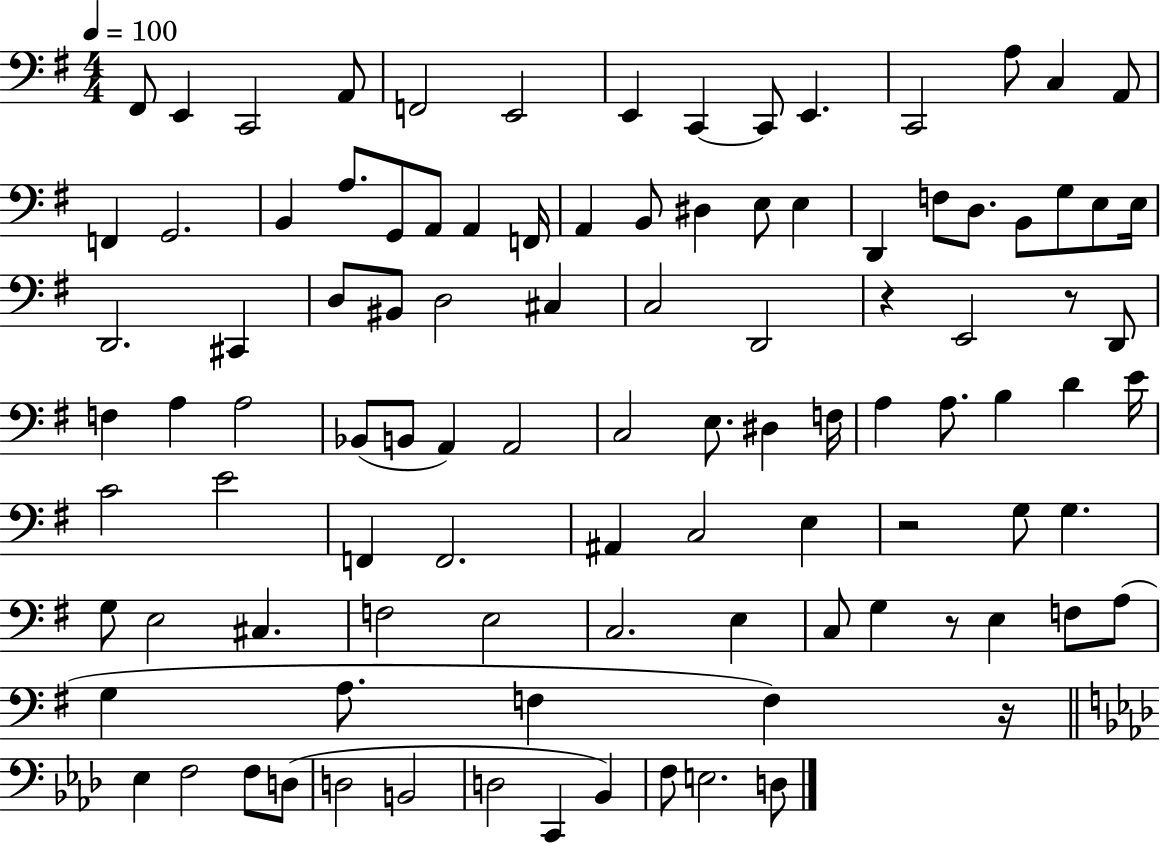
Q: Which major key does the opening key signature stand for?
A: G major